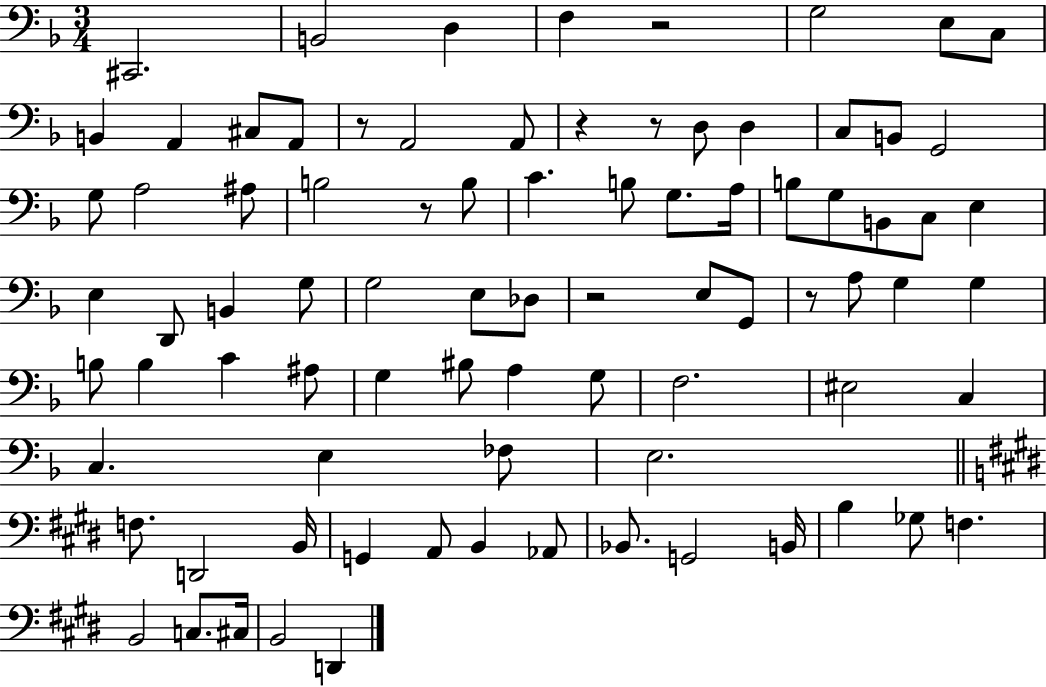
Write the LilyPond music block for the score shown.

{
  \clef bass
  \numericTimeSignature
  \time 3/4
  \key f \major
  cis,2. | b,2 d4 | f4 r2 | g2 e8 c8 | \break b,4 a,4 cis8 a,8 | r8 a,2 a,8 | r4 r8 d8 d4 | c8 b,8 g,2 | \break g8 a2 ais8 | b2 r8 b8 | c'4. b8 g8. a16 | b8 g8 b,8 c8 e4 | \break e4 d,8 b,4 g8 | g2 e8 des8 | r2 e8 g,8 | r8 a8 g4 g4 | \break b8 b4 c'4 ais8 | g4 bis8 a4 g8 | f2. | eis2 c4 | \break c4. e4 fes8 | e2. | \bar "||" \break \key e \major f8. d,2 b,16 | g,4 a,8 b,4 aes,8 | bes,8. g,2 b,16 | b4 ges8 f4. | \break b,2 c8. cis16 | b,2 d,4 | \bar "|."
}